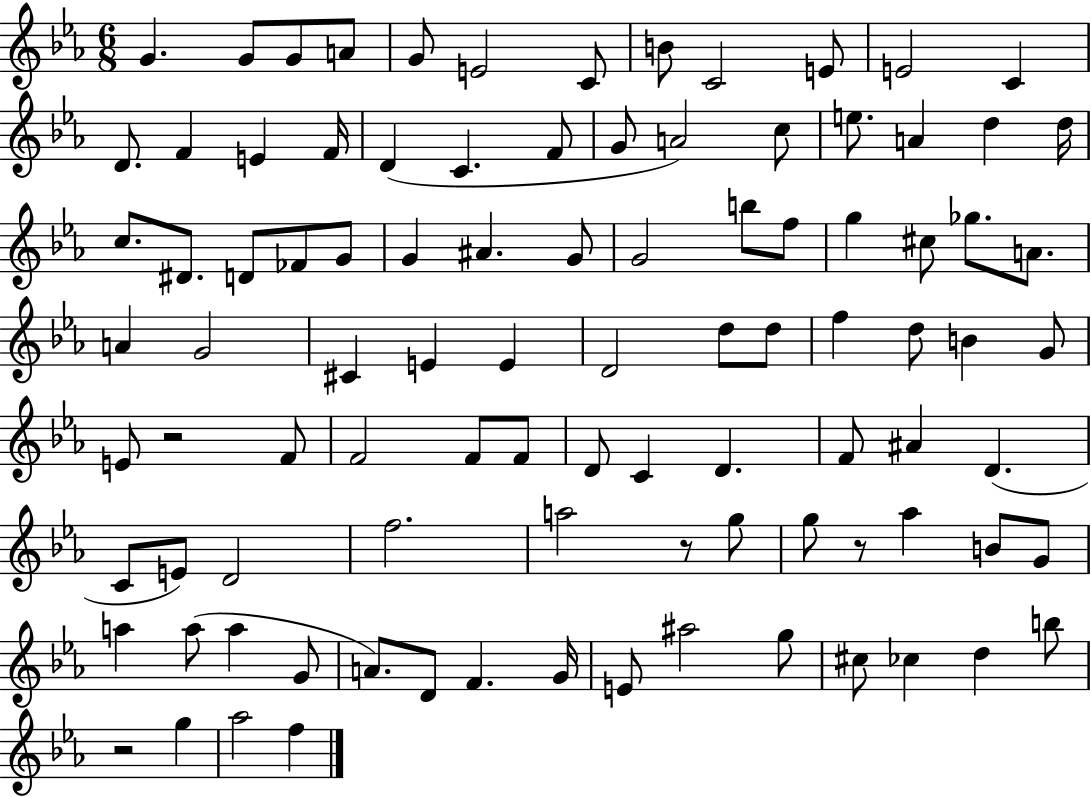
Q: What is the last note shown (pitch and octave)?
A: F5